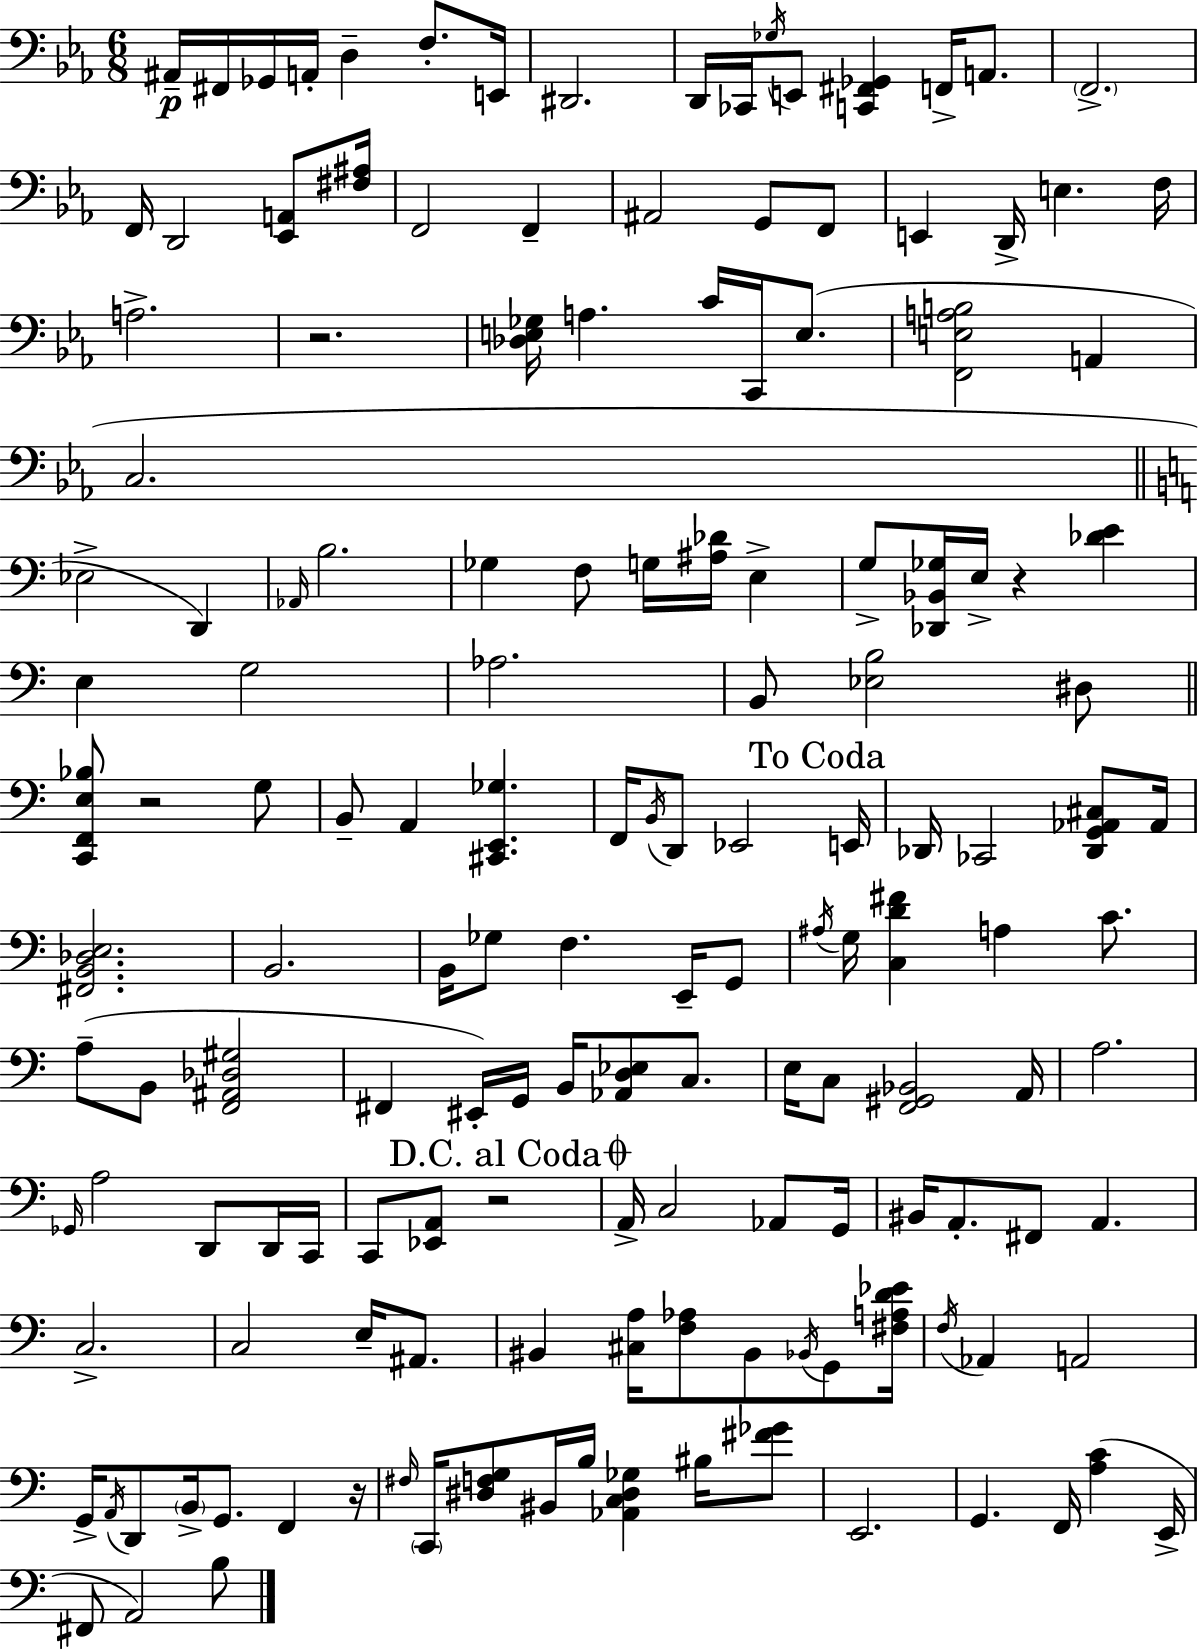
{
  \clef bass
  \numericTimeSignature
  \time 6/8
  \key c \minor
  ais,16--\p fis,16 ges,16 a,16-. d4-- f8.-. e,16 | dis,2. | d,16 ces,16 \acciaccatura { ges16 } e,8 <c, fis, ges,>4 f,16-> a,8. | \parenthesize f,2.-> | \break f,16 d,2 <ees, a,>8 <fis ais>16 | f,2 f,4-- | ais,2 g,8 f,8 | e,4 d,16-> e4. f16 | \break a2.-> | r2. | <des e ges>16 a4. c'16 c,16 e8.( | <f, e a b>2 a,4 | \break c2. | \bar "||" \break \key c \major ees2-> d,4) | \grace { aes,16 } b2. | ges4 f8 g16 <ais des'>16 e4-> | g8-> <des, bes, ges>16 e16-> r4 <des' e'>4 | \break e4 g2 | aes2. | b,8 <ees b>2 dis8 | \bar "||" \break \key a \minor <c, f, e bes>8 r2 g8 | b,8-- a,4 <cis, e, ges>4. | f,16 \acciaccatura { b,16 } d,8 ees,2 e,16 | \once \override Score.RehearsalMark.break-visibility = #begin-of-line-invisible \once \override Score.RehearsalMark.self-alignment-X = #RIGHT \mark "To Coda" des,16 ces,2 <des, g, aes, cis>8 aes,16 | \break <fis, b, des e>2. | b,2. | b,16 ges8 f4. e,16-- g,8 | \acciaccatura { ais16 } g16 <c d' fis'>4 a4 c'8. | \break a8--( b,8 <f, ais, des gis>2 | fis,4 eis,16-.) g,16 b,16 <aes, d ees>8 c8. | e16 c8 <f, gis, bes,>2 a,16 | a2. | \break \grace { ges,16 } a2 d,8 d,16 c,16 | c,8 <ees, a,>8 r2 | \once \override Score.RehearsalMark.break-visibility = #begin-of-line-invisible \once \override Score.RehearsalMark.self-alignment-X = #RIGHT \mark "D.C. al Coda" <>^\markup { \musicglyph "scripts.coda" } a,16-> c2 aes,8 g,16 | bis,16 a,8.-. fis,8 a,4. | \break c2.-> | c2 e16-- ais,8. | bis,4 <cis a>16 <f aes>8 bis,8 \acciaccatura { bes,16 } g,8 <fis a d' ees'>16 | \acciaccatura { f16 } aes,4 a,2 | \break g,16-> \acciaccatura { a,16 } d,8 \parenthesize b,16-> g,8. f,4 r16 | \grace { fis16 } \parenthesize c,16 <dis f g>8 bis,16 b16 <aes, c dis ges>4 bis16 <fis' ges'>8 | e,2. | g,4. f,16 <a c'>4( e,16-> | \break fis,8 a,2) b8 | \bar "|."
}